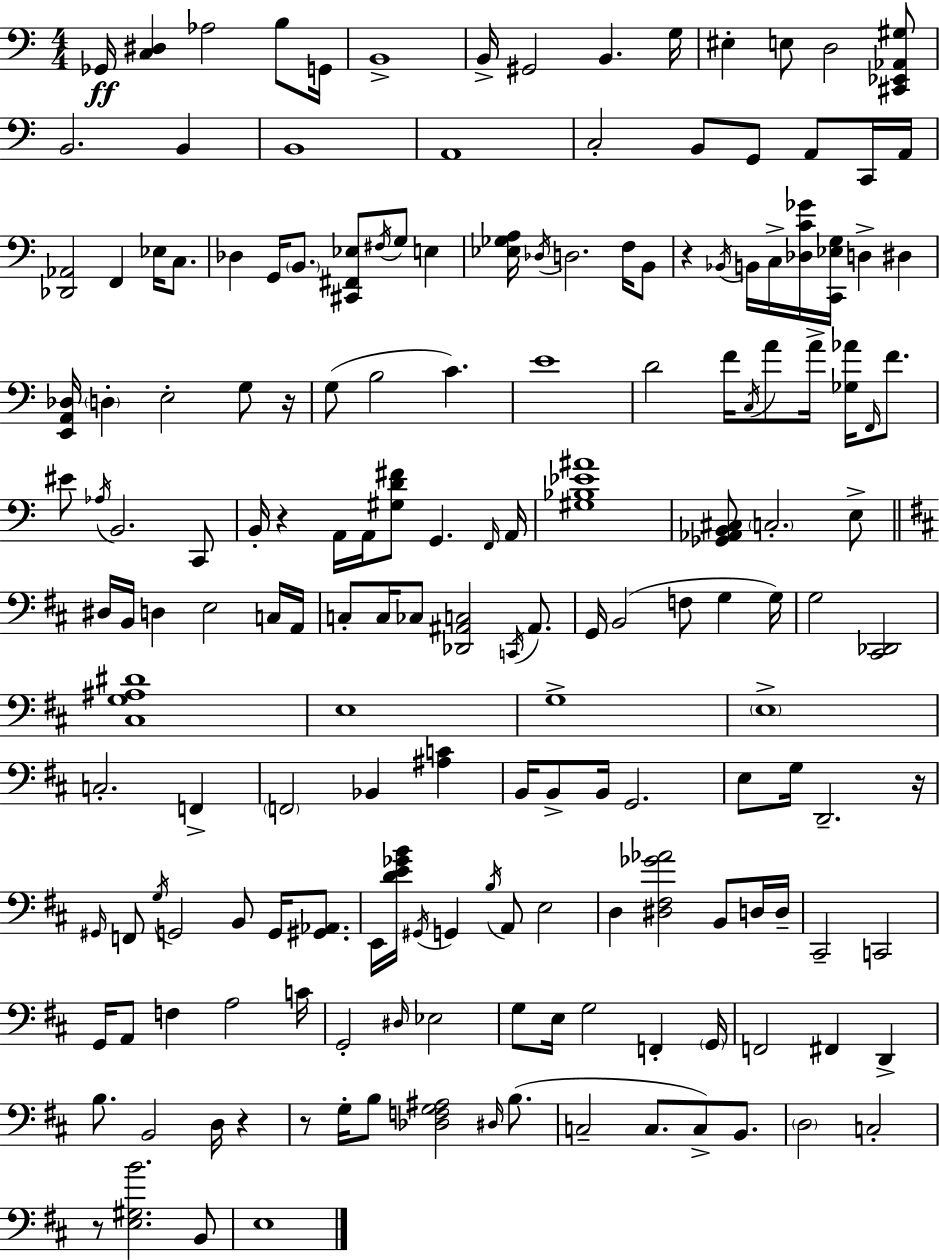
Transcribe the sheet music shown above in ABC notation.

X:1
T:
M:4/4
L:1/8
K:Am clef=bass
!ff!_G,,/2 [C,^D,]2 _A,4 B, =G,,/2 | !accent!B,,8 | !accent!B,,/2 ^G,,4 B,,3 =G,/2 | .^E,2 =E, D,4 [^C,,_E,,_A,,^G,] |
B,,6 B,,2 | B,,8 | A,,8 | .C,4 B,, G,, A,, C,,/2 A,,/2 |
[_D,,_A,,]4 F,,2 _E,/2 C,3/2 | _D,2 G,,/2 B,,3/2 [^C,,^F,,_E,] {/^F,/2} G, =E,2 | [_E,_G,A,]/2 {/_D,/2} =D,6 F,/2 B,, | z2 {/_B,,/2} =B,,/2 !accent!C,/2 [_D,C_G]/2 [C,,_E,=G,]/2 !accent!=D,2 ^D,2 |
[E,,A,,_D,]/2 .=D,2 .E,4 G, z/2 | (G, B,4 C3) | E8 | D4 F/2 {/C,/2} A !accent!A/2 [_G,_A]/2 {F,,/2} F3/2 |
^E {/_A,/2} B,,6 C,, | .B,,/2 z2 A,,/2 A,,/2 [^G,D^F] =G,,3 {=F,,/2} A,,/2 | [^G,_B,_E^A]8 | [_G,,_A,,B,,^C,] .=C,6 !accent!E, ||
K:Bm clef=bass
^D,/2 B,,/2 =D,2 E,4 =C,/2 A,,/2 | .=C, =C,/2 _C, [_D,,^A,,=C,]4 {/=C,,/2} ^A,,3/2 | G,,/2 (B,,4 =F, G,2 G,/2) | G,4 [C,,_D,,]4 |
[C,G,^A,^D]8 | E,8 | !accent!G,8 | !accent!E,8 |
.=C,6 !accent!=F,,2 | =F,,4 _B,,2 [^A,=C]2 | B,,/2 !accent!B,, B,,/2 G,,6 | E, G,/2 !tenuto!D,,6 z/2 |
{^G,,/2} =F,, {/=G,/2} =G,,4 B,, =G,,/2 [^G,,_A,,]3/2 | E,,/2 [DE_GB]/2 {/^G,,/2} =G,,2 {/B,/2} A,, E,4 | D,2 [^D,F,_G_A]4 B,, =D,/2 !tenuto!=D,/2 | !tenuto!C,,4 =C,,4 |
G,,/2 A,, =F,2 A,4 =C/2 | .G,,4 {^D,/2} _E,4 | G, E,/2 G,4 .=F,,2 G,,/2 | =F,,4 ^F,,2 !accent!D,,2 |
B,3/2 B,,4 D,/2 z2 | z .G,/2 B, [_D,=F,G,^A,]4 {^D,/2} (B,3/2 | !tenuto!=C,4 =C,3/2 !accent!=C,) B,,3/2 | D,4 .=C,4 |
z [E,^G,B]6 B,, | E,8 |]